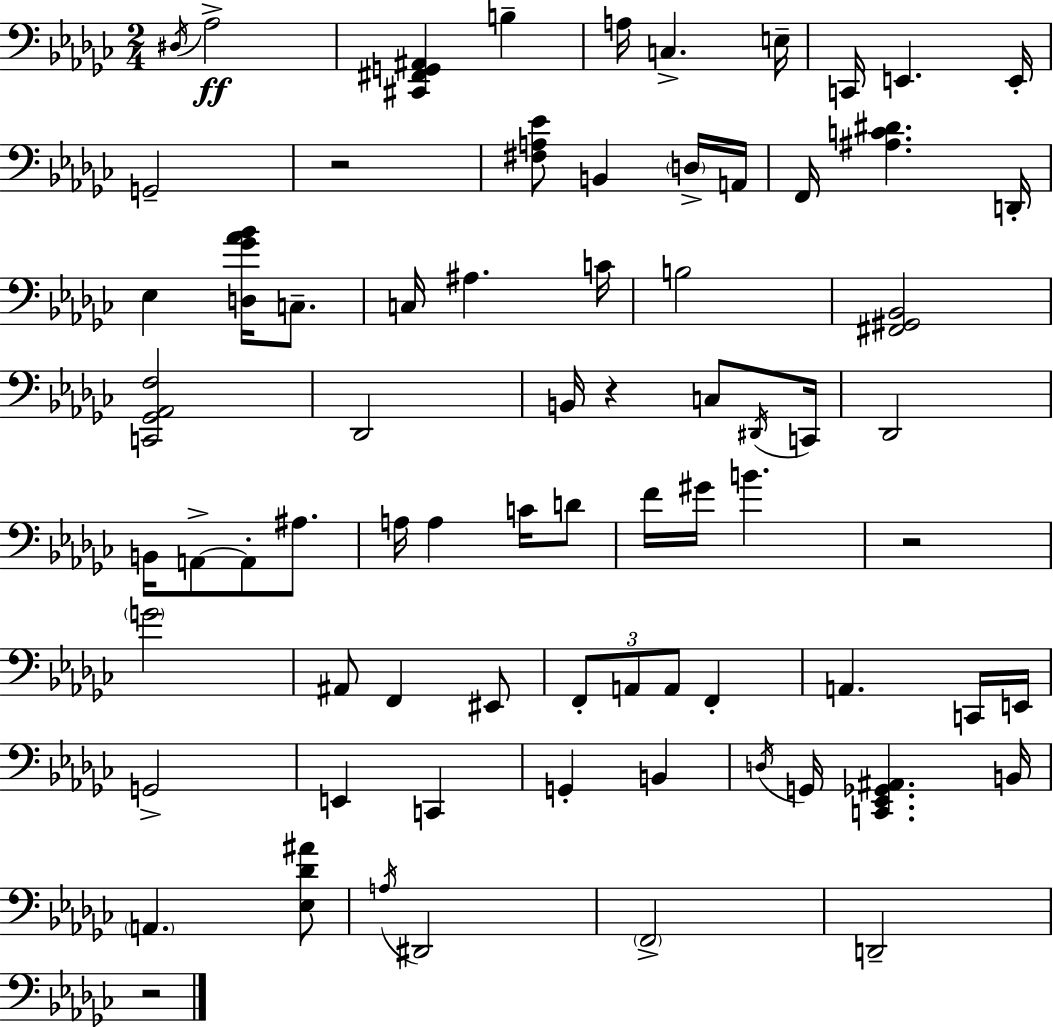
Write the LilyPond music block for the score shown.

{
  \clef bass
  \numericTimeSignature
  \time 2/4
  \key ees \minor
  \acciaccatura { dis16 }\ff aes2-> | <cis, fis, g, ais,>4 b4-- | a16 c4.-> e16-- | c,16 e,4. e,16-. | \break g,2-- | r2 | <fis a ees'>8 b,4 \parenthesize d16-> a,16 | f,16 <ais c' dis'>4. d,16-. | \break ees4 <d ges' aes' bes'>16 c8.-- | c16 ais4. c'16 | b2 | <fis, gis, bes,>2 | \break <c, ges, aes, f>2 | des,2 | b,16 r4 c8 \acciaccatura { dis,16 } c,16 | des,2 | \break b,16 a,8->~ a,8-. ais8. | a16 a4 c'16 d'8 | f'16 gis'16 b'4. | r2 | \break \parenthesize g'2 | ais,8 f,4 eis,8 | \tuplet 3/2 { f,8-. a,8 a,8 } f,4-. | a,4. c,16 e,16 | \break g,2-> | e,4 c,4 | g,4-. b,4 | \acciaccatura { d16 } g,16 <c, ees, ges, ais,>4. b,16 | \break \parenthesize a,4. <ees des' ais'>8 | \acciaccatura { a16 } dis,2 | \parenthesize f,2-> | d,2-- | \break r2 | \bar "|."
}